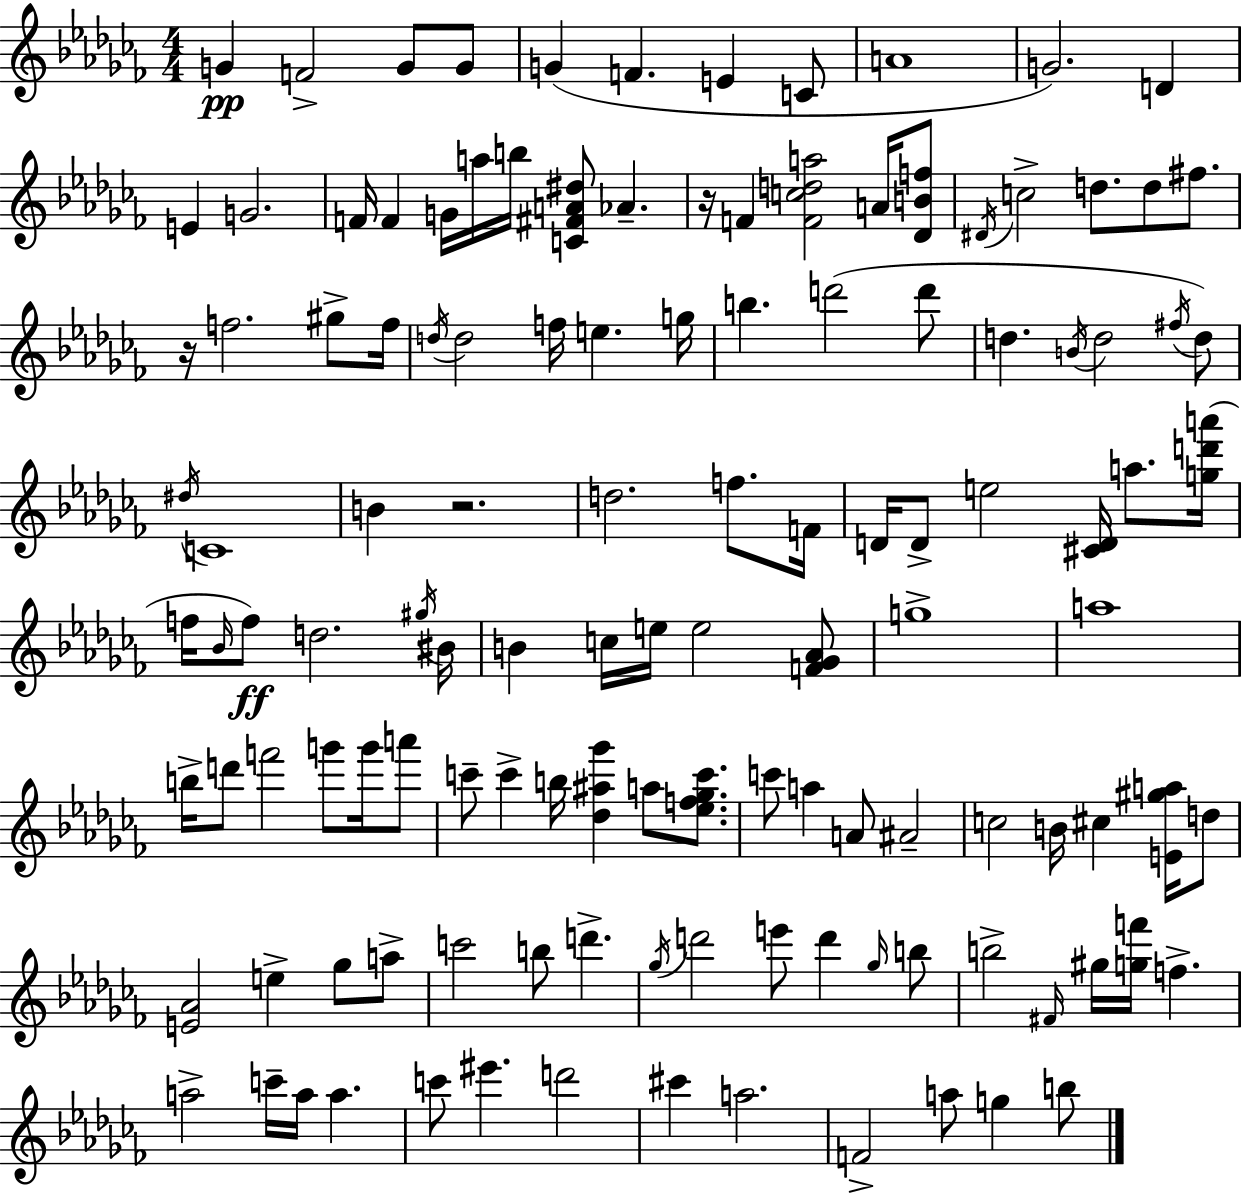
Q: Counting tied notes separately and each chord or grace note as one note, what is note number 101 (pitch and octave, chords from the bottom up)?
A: E6